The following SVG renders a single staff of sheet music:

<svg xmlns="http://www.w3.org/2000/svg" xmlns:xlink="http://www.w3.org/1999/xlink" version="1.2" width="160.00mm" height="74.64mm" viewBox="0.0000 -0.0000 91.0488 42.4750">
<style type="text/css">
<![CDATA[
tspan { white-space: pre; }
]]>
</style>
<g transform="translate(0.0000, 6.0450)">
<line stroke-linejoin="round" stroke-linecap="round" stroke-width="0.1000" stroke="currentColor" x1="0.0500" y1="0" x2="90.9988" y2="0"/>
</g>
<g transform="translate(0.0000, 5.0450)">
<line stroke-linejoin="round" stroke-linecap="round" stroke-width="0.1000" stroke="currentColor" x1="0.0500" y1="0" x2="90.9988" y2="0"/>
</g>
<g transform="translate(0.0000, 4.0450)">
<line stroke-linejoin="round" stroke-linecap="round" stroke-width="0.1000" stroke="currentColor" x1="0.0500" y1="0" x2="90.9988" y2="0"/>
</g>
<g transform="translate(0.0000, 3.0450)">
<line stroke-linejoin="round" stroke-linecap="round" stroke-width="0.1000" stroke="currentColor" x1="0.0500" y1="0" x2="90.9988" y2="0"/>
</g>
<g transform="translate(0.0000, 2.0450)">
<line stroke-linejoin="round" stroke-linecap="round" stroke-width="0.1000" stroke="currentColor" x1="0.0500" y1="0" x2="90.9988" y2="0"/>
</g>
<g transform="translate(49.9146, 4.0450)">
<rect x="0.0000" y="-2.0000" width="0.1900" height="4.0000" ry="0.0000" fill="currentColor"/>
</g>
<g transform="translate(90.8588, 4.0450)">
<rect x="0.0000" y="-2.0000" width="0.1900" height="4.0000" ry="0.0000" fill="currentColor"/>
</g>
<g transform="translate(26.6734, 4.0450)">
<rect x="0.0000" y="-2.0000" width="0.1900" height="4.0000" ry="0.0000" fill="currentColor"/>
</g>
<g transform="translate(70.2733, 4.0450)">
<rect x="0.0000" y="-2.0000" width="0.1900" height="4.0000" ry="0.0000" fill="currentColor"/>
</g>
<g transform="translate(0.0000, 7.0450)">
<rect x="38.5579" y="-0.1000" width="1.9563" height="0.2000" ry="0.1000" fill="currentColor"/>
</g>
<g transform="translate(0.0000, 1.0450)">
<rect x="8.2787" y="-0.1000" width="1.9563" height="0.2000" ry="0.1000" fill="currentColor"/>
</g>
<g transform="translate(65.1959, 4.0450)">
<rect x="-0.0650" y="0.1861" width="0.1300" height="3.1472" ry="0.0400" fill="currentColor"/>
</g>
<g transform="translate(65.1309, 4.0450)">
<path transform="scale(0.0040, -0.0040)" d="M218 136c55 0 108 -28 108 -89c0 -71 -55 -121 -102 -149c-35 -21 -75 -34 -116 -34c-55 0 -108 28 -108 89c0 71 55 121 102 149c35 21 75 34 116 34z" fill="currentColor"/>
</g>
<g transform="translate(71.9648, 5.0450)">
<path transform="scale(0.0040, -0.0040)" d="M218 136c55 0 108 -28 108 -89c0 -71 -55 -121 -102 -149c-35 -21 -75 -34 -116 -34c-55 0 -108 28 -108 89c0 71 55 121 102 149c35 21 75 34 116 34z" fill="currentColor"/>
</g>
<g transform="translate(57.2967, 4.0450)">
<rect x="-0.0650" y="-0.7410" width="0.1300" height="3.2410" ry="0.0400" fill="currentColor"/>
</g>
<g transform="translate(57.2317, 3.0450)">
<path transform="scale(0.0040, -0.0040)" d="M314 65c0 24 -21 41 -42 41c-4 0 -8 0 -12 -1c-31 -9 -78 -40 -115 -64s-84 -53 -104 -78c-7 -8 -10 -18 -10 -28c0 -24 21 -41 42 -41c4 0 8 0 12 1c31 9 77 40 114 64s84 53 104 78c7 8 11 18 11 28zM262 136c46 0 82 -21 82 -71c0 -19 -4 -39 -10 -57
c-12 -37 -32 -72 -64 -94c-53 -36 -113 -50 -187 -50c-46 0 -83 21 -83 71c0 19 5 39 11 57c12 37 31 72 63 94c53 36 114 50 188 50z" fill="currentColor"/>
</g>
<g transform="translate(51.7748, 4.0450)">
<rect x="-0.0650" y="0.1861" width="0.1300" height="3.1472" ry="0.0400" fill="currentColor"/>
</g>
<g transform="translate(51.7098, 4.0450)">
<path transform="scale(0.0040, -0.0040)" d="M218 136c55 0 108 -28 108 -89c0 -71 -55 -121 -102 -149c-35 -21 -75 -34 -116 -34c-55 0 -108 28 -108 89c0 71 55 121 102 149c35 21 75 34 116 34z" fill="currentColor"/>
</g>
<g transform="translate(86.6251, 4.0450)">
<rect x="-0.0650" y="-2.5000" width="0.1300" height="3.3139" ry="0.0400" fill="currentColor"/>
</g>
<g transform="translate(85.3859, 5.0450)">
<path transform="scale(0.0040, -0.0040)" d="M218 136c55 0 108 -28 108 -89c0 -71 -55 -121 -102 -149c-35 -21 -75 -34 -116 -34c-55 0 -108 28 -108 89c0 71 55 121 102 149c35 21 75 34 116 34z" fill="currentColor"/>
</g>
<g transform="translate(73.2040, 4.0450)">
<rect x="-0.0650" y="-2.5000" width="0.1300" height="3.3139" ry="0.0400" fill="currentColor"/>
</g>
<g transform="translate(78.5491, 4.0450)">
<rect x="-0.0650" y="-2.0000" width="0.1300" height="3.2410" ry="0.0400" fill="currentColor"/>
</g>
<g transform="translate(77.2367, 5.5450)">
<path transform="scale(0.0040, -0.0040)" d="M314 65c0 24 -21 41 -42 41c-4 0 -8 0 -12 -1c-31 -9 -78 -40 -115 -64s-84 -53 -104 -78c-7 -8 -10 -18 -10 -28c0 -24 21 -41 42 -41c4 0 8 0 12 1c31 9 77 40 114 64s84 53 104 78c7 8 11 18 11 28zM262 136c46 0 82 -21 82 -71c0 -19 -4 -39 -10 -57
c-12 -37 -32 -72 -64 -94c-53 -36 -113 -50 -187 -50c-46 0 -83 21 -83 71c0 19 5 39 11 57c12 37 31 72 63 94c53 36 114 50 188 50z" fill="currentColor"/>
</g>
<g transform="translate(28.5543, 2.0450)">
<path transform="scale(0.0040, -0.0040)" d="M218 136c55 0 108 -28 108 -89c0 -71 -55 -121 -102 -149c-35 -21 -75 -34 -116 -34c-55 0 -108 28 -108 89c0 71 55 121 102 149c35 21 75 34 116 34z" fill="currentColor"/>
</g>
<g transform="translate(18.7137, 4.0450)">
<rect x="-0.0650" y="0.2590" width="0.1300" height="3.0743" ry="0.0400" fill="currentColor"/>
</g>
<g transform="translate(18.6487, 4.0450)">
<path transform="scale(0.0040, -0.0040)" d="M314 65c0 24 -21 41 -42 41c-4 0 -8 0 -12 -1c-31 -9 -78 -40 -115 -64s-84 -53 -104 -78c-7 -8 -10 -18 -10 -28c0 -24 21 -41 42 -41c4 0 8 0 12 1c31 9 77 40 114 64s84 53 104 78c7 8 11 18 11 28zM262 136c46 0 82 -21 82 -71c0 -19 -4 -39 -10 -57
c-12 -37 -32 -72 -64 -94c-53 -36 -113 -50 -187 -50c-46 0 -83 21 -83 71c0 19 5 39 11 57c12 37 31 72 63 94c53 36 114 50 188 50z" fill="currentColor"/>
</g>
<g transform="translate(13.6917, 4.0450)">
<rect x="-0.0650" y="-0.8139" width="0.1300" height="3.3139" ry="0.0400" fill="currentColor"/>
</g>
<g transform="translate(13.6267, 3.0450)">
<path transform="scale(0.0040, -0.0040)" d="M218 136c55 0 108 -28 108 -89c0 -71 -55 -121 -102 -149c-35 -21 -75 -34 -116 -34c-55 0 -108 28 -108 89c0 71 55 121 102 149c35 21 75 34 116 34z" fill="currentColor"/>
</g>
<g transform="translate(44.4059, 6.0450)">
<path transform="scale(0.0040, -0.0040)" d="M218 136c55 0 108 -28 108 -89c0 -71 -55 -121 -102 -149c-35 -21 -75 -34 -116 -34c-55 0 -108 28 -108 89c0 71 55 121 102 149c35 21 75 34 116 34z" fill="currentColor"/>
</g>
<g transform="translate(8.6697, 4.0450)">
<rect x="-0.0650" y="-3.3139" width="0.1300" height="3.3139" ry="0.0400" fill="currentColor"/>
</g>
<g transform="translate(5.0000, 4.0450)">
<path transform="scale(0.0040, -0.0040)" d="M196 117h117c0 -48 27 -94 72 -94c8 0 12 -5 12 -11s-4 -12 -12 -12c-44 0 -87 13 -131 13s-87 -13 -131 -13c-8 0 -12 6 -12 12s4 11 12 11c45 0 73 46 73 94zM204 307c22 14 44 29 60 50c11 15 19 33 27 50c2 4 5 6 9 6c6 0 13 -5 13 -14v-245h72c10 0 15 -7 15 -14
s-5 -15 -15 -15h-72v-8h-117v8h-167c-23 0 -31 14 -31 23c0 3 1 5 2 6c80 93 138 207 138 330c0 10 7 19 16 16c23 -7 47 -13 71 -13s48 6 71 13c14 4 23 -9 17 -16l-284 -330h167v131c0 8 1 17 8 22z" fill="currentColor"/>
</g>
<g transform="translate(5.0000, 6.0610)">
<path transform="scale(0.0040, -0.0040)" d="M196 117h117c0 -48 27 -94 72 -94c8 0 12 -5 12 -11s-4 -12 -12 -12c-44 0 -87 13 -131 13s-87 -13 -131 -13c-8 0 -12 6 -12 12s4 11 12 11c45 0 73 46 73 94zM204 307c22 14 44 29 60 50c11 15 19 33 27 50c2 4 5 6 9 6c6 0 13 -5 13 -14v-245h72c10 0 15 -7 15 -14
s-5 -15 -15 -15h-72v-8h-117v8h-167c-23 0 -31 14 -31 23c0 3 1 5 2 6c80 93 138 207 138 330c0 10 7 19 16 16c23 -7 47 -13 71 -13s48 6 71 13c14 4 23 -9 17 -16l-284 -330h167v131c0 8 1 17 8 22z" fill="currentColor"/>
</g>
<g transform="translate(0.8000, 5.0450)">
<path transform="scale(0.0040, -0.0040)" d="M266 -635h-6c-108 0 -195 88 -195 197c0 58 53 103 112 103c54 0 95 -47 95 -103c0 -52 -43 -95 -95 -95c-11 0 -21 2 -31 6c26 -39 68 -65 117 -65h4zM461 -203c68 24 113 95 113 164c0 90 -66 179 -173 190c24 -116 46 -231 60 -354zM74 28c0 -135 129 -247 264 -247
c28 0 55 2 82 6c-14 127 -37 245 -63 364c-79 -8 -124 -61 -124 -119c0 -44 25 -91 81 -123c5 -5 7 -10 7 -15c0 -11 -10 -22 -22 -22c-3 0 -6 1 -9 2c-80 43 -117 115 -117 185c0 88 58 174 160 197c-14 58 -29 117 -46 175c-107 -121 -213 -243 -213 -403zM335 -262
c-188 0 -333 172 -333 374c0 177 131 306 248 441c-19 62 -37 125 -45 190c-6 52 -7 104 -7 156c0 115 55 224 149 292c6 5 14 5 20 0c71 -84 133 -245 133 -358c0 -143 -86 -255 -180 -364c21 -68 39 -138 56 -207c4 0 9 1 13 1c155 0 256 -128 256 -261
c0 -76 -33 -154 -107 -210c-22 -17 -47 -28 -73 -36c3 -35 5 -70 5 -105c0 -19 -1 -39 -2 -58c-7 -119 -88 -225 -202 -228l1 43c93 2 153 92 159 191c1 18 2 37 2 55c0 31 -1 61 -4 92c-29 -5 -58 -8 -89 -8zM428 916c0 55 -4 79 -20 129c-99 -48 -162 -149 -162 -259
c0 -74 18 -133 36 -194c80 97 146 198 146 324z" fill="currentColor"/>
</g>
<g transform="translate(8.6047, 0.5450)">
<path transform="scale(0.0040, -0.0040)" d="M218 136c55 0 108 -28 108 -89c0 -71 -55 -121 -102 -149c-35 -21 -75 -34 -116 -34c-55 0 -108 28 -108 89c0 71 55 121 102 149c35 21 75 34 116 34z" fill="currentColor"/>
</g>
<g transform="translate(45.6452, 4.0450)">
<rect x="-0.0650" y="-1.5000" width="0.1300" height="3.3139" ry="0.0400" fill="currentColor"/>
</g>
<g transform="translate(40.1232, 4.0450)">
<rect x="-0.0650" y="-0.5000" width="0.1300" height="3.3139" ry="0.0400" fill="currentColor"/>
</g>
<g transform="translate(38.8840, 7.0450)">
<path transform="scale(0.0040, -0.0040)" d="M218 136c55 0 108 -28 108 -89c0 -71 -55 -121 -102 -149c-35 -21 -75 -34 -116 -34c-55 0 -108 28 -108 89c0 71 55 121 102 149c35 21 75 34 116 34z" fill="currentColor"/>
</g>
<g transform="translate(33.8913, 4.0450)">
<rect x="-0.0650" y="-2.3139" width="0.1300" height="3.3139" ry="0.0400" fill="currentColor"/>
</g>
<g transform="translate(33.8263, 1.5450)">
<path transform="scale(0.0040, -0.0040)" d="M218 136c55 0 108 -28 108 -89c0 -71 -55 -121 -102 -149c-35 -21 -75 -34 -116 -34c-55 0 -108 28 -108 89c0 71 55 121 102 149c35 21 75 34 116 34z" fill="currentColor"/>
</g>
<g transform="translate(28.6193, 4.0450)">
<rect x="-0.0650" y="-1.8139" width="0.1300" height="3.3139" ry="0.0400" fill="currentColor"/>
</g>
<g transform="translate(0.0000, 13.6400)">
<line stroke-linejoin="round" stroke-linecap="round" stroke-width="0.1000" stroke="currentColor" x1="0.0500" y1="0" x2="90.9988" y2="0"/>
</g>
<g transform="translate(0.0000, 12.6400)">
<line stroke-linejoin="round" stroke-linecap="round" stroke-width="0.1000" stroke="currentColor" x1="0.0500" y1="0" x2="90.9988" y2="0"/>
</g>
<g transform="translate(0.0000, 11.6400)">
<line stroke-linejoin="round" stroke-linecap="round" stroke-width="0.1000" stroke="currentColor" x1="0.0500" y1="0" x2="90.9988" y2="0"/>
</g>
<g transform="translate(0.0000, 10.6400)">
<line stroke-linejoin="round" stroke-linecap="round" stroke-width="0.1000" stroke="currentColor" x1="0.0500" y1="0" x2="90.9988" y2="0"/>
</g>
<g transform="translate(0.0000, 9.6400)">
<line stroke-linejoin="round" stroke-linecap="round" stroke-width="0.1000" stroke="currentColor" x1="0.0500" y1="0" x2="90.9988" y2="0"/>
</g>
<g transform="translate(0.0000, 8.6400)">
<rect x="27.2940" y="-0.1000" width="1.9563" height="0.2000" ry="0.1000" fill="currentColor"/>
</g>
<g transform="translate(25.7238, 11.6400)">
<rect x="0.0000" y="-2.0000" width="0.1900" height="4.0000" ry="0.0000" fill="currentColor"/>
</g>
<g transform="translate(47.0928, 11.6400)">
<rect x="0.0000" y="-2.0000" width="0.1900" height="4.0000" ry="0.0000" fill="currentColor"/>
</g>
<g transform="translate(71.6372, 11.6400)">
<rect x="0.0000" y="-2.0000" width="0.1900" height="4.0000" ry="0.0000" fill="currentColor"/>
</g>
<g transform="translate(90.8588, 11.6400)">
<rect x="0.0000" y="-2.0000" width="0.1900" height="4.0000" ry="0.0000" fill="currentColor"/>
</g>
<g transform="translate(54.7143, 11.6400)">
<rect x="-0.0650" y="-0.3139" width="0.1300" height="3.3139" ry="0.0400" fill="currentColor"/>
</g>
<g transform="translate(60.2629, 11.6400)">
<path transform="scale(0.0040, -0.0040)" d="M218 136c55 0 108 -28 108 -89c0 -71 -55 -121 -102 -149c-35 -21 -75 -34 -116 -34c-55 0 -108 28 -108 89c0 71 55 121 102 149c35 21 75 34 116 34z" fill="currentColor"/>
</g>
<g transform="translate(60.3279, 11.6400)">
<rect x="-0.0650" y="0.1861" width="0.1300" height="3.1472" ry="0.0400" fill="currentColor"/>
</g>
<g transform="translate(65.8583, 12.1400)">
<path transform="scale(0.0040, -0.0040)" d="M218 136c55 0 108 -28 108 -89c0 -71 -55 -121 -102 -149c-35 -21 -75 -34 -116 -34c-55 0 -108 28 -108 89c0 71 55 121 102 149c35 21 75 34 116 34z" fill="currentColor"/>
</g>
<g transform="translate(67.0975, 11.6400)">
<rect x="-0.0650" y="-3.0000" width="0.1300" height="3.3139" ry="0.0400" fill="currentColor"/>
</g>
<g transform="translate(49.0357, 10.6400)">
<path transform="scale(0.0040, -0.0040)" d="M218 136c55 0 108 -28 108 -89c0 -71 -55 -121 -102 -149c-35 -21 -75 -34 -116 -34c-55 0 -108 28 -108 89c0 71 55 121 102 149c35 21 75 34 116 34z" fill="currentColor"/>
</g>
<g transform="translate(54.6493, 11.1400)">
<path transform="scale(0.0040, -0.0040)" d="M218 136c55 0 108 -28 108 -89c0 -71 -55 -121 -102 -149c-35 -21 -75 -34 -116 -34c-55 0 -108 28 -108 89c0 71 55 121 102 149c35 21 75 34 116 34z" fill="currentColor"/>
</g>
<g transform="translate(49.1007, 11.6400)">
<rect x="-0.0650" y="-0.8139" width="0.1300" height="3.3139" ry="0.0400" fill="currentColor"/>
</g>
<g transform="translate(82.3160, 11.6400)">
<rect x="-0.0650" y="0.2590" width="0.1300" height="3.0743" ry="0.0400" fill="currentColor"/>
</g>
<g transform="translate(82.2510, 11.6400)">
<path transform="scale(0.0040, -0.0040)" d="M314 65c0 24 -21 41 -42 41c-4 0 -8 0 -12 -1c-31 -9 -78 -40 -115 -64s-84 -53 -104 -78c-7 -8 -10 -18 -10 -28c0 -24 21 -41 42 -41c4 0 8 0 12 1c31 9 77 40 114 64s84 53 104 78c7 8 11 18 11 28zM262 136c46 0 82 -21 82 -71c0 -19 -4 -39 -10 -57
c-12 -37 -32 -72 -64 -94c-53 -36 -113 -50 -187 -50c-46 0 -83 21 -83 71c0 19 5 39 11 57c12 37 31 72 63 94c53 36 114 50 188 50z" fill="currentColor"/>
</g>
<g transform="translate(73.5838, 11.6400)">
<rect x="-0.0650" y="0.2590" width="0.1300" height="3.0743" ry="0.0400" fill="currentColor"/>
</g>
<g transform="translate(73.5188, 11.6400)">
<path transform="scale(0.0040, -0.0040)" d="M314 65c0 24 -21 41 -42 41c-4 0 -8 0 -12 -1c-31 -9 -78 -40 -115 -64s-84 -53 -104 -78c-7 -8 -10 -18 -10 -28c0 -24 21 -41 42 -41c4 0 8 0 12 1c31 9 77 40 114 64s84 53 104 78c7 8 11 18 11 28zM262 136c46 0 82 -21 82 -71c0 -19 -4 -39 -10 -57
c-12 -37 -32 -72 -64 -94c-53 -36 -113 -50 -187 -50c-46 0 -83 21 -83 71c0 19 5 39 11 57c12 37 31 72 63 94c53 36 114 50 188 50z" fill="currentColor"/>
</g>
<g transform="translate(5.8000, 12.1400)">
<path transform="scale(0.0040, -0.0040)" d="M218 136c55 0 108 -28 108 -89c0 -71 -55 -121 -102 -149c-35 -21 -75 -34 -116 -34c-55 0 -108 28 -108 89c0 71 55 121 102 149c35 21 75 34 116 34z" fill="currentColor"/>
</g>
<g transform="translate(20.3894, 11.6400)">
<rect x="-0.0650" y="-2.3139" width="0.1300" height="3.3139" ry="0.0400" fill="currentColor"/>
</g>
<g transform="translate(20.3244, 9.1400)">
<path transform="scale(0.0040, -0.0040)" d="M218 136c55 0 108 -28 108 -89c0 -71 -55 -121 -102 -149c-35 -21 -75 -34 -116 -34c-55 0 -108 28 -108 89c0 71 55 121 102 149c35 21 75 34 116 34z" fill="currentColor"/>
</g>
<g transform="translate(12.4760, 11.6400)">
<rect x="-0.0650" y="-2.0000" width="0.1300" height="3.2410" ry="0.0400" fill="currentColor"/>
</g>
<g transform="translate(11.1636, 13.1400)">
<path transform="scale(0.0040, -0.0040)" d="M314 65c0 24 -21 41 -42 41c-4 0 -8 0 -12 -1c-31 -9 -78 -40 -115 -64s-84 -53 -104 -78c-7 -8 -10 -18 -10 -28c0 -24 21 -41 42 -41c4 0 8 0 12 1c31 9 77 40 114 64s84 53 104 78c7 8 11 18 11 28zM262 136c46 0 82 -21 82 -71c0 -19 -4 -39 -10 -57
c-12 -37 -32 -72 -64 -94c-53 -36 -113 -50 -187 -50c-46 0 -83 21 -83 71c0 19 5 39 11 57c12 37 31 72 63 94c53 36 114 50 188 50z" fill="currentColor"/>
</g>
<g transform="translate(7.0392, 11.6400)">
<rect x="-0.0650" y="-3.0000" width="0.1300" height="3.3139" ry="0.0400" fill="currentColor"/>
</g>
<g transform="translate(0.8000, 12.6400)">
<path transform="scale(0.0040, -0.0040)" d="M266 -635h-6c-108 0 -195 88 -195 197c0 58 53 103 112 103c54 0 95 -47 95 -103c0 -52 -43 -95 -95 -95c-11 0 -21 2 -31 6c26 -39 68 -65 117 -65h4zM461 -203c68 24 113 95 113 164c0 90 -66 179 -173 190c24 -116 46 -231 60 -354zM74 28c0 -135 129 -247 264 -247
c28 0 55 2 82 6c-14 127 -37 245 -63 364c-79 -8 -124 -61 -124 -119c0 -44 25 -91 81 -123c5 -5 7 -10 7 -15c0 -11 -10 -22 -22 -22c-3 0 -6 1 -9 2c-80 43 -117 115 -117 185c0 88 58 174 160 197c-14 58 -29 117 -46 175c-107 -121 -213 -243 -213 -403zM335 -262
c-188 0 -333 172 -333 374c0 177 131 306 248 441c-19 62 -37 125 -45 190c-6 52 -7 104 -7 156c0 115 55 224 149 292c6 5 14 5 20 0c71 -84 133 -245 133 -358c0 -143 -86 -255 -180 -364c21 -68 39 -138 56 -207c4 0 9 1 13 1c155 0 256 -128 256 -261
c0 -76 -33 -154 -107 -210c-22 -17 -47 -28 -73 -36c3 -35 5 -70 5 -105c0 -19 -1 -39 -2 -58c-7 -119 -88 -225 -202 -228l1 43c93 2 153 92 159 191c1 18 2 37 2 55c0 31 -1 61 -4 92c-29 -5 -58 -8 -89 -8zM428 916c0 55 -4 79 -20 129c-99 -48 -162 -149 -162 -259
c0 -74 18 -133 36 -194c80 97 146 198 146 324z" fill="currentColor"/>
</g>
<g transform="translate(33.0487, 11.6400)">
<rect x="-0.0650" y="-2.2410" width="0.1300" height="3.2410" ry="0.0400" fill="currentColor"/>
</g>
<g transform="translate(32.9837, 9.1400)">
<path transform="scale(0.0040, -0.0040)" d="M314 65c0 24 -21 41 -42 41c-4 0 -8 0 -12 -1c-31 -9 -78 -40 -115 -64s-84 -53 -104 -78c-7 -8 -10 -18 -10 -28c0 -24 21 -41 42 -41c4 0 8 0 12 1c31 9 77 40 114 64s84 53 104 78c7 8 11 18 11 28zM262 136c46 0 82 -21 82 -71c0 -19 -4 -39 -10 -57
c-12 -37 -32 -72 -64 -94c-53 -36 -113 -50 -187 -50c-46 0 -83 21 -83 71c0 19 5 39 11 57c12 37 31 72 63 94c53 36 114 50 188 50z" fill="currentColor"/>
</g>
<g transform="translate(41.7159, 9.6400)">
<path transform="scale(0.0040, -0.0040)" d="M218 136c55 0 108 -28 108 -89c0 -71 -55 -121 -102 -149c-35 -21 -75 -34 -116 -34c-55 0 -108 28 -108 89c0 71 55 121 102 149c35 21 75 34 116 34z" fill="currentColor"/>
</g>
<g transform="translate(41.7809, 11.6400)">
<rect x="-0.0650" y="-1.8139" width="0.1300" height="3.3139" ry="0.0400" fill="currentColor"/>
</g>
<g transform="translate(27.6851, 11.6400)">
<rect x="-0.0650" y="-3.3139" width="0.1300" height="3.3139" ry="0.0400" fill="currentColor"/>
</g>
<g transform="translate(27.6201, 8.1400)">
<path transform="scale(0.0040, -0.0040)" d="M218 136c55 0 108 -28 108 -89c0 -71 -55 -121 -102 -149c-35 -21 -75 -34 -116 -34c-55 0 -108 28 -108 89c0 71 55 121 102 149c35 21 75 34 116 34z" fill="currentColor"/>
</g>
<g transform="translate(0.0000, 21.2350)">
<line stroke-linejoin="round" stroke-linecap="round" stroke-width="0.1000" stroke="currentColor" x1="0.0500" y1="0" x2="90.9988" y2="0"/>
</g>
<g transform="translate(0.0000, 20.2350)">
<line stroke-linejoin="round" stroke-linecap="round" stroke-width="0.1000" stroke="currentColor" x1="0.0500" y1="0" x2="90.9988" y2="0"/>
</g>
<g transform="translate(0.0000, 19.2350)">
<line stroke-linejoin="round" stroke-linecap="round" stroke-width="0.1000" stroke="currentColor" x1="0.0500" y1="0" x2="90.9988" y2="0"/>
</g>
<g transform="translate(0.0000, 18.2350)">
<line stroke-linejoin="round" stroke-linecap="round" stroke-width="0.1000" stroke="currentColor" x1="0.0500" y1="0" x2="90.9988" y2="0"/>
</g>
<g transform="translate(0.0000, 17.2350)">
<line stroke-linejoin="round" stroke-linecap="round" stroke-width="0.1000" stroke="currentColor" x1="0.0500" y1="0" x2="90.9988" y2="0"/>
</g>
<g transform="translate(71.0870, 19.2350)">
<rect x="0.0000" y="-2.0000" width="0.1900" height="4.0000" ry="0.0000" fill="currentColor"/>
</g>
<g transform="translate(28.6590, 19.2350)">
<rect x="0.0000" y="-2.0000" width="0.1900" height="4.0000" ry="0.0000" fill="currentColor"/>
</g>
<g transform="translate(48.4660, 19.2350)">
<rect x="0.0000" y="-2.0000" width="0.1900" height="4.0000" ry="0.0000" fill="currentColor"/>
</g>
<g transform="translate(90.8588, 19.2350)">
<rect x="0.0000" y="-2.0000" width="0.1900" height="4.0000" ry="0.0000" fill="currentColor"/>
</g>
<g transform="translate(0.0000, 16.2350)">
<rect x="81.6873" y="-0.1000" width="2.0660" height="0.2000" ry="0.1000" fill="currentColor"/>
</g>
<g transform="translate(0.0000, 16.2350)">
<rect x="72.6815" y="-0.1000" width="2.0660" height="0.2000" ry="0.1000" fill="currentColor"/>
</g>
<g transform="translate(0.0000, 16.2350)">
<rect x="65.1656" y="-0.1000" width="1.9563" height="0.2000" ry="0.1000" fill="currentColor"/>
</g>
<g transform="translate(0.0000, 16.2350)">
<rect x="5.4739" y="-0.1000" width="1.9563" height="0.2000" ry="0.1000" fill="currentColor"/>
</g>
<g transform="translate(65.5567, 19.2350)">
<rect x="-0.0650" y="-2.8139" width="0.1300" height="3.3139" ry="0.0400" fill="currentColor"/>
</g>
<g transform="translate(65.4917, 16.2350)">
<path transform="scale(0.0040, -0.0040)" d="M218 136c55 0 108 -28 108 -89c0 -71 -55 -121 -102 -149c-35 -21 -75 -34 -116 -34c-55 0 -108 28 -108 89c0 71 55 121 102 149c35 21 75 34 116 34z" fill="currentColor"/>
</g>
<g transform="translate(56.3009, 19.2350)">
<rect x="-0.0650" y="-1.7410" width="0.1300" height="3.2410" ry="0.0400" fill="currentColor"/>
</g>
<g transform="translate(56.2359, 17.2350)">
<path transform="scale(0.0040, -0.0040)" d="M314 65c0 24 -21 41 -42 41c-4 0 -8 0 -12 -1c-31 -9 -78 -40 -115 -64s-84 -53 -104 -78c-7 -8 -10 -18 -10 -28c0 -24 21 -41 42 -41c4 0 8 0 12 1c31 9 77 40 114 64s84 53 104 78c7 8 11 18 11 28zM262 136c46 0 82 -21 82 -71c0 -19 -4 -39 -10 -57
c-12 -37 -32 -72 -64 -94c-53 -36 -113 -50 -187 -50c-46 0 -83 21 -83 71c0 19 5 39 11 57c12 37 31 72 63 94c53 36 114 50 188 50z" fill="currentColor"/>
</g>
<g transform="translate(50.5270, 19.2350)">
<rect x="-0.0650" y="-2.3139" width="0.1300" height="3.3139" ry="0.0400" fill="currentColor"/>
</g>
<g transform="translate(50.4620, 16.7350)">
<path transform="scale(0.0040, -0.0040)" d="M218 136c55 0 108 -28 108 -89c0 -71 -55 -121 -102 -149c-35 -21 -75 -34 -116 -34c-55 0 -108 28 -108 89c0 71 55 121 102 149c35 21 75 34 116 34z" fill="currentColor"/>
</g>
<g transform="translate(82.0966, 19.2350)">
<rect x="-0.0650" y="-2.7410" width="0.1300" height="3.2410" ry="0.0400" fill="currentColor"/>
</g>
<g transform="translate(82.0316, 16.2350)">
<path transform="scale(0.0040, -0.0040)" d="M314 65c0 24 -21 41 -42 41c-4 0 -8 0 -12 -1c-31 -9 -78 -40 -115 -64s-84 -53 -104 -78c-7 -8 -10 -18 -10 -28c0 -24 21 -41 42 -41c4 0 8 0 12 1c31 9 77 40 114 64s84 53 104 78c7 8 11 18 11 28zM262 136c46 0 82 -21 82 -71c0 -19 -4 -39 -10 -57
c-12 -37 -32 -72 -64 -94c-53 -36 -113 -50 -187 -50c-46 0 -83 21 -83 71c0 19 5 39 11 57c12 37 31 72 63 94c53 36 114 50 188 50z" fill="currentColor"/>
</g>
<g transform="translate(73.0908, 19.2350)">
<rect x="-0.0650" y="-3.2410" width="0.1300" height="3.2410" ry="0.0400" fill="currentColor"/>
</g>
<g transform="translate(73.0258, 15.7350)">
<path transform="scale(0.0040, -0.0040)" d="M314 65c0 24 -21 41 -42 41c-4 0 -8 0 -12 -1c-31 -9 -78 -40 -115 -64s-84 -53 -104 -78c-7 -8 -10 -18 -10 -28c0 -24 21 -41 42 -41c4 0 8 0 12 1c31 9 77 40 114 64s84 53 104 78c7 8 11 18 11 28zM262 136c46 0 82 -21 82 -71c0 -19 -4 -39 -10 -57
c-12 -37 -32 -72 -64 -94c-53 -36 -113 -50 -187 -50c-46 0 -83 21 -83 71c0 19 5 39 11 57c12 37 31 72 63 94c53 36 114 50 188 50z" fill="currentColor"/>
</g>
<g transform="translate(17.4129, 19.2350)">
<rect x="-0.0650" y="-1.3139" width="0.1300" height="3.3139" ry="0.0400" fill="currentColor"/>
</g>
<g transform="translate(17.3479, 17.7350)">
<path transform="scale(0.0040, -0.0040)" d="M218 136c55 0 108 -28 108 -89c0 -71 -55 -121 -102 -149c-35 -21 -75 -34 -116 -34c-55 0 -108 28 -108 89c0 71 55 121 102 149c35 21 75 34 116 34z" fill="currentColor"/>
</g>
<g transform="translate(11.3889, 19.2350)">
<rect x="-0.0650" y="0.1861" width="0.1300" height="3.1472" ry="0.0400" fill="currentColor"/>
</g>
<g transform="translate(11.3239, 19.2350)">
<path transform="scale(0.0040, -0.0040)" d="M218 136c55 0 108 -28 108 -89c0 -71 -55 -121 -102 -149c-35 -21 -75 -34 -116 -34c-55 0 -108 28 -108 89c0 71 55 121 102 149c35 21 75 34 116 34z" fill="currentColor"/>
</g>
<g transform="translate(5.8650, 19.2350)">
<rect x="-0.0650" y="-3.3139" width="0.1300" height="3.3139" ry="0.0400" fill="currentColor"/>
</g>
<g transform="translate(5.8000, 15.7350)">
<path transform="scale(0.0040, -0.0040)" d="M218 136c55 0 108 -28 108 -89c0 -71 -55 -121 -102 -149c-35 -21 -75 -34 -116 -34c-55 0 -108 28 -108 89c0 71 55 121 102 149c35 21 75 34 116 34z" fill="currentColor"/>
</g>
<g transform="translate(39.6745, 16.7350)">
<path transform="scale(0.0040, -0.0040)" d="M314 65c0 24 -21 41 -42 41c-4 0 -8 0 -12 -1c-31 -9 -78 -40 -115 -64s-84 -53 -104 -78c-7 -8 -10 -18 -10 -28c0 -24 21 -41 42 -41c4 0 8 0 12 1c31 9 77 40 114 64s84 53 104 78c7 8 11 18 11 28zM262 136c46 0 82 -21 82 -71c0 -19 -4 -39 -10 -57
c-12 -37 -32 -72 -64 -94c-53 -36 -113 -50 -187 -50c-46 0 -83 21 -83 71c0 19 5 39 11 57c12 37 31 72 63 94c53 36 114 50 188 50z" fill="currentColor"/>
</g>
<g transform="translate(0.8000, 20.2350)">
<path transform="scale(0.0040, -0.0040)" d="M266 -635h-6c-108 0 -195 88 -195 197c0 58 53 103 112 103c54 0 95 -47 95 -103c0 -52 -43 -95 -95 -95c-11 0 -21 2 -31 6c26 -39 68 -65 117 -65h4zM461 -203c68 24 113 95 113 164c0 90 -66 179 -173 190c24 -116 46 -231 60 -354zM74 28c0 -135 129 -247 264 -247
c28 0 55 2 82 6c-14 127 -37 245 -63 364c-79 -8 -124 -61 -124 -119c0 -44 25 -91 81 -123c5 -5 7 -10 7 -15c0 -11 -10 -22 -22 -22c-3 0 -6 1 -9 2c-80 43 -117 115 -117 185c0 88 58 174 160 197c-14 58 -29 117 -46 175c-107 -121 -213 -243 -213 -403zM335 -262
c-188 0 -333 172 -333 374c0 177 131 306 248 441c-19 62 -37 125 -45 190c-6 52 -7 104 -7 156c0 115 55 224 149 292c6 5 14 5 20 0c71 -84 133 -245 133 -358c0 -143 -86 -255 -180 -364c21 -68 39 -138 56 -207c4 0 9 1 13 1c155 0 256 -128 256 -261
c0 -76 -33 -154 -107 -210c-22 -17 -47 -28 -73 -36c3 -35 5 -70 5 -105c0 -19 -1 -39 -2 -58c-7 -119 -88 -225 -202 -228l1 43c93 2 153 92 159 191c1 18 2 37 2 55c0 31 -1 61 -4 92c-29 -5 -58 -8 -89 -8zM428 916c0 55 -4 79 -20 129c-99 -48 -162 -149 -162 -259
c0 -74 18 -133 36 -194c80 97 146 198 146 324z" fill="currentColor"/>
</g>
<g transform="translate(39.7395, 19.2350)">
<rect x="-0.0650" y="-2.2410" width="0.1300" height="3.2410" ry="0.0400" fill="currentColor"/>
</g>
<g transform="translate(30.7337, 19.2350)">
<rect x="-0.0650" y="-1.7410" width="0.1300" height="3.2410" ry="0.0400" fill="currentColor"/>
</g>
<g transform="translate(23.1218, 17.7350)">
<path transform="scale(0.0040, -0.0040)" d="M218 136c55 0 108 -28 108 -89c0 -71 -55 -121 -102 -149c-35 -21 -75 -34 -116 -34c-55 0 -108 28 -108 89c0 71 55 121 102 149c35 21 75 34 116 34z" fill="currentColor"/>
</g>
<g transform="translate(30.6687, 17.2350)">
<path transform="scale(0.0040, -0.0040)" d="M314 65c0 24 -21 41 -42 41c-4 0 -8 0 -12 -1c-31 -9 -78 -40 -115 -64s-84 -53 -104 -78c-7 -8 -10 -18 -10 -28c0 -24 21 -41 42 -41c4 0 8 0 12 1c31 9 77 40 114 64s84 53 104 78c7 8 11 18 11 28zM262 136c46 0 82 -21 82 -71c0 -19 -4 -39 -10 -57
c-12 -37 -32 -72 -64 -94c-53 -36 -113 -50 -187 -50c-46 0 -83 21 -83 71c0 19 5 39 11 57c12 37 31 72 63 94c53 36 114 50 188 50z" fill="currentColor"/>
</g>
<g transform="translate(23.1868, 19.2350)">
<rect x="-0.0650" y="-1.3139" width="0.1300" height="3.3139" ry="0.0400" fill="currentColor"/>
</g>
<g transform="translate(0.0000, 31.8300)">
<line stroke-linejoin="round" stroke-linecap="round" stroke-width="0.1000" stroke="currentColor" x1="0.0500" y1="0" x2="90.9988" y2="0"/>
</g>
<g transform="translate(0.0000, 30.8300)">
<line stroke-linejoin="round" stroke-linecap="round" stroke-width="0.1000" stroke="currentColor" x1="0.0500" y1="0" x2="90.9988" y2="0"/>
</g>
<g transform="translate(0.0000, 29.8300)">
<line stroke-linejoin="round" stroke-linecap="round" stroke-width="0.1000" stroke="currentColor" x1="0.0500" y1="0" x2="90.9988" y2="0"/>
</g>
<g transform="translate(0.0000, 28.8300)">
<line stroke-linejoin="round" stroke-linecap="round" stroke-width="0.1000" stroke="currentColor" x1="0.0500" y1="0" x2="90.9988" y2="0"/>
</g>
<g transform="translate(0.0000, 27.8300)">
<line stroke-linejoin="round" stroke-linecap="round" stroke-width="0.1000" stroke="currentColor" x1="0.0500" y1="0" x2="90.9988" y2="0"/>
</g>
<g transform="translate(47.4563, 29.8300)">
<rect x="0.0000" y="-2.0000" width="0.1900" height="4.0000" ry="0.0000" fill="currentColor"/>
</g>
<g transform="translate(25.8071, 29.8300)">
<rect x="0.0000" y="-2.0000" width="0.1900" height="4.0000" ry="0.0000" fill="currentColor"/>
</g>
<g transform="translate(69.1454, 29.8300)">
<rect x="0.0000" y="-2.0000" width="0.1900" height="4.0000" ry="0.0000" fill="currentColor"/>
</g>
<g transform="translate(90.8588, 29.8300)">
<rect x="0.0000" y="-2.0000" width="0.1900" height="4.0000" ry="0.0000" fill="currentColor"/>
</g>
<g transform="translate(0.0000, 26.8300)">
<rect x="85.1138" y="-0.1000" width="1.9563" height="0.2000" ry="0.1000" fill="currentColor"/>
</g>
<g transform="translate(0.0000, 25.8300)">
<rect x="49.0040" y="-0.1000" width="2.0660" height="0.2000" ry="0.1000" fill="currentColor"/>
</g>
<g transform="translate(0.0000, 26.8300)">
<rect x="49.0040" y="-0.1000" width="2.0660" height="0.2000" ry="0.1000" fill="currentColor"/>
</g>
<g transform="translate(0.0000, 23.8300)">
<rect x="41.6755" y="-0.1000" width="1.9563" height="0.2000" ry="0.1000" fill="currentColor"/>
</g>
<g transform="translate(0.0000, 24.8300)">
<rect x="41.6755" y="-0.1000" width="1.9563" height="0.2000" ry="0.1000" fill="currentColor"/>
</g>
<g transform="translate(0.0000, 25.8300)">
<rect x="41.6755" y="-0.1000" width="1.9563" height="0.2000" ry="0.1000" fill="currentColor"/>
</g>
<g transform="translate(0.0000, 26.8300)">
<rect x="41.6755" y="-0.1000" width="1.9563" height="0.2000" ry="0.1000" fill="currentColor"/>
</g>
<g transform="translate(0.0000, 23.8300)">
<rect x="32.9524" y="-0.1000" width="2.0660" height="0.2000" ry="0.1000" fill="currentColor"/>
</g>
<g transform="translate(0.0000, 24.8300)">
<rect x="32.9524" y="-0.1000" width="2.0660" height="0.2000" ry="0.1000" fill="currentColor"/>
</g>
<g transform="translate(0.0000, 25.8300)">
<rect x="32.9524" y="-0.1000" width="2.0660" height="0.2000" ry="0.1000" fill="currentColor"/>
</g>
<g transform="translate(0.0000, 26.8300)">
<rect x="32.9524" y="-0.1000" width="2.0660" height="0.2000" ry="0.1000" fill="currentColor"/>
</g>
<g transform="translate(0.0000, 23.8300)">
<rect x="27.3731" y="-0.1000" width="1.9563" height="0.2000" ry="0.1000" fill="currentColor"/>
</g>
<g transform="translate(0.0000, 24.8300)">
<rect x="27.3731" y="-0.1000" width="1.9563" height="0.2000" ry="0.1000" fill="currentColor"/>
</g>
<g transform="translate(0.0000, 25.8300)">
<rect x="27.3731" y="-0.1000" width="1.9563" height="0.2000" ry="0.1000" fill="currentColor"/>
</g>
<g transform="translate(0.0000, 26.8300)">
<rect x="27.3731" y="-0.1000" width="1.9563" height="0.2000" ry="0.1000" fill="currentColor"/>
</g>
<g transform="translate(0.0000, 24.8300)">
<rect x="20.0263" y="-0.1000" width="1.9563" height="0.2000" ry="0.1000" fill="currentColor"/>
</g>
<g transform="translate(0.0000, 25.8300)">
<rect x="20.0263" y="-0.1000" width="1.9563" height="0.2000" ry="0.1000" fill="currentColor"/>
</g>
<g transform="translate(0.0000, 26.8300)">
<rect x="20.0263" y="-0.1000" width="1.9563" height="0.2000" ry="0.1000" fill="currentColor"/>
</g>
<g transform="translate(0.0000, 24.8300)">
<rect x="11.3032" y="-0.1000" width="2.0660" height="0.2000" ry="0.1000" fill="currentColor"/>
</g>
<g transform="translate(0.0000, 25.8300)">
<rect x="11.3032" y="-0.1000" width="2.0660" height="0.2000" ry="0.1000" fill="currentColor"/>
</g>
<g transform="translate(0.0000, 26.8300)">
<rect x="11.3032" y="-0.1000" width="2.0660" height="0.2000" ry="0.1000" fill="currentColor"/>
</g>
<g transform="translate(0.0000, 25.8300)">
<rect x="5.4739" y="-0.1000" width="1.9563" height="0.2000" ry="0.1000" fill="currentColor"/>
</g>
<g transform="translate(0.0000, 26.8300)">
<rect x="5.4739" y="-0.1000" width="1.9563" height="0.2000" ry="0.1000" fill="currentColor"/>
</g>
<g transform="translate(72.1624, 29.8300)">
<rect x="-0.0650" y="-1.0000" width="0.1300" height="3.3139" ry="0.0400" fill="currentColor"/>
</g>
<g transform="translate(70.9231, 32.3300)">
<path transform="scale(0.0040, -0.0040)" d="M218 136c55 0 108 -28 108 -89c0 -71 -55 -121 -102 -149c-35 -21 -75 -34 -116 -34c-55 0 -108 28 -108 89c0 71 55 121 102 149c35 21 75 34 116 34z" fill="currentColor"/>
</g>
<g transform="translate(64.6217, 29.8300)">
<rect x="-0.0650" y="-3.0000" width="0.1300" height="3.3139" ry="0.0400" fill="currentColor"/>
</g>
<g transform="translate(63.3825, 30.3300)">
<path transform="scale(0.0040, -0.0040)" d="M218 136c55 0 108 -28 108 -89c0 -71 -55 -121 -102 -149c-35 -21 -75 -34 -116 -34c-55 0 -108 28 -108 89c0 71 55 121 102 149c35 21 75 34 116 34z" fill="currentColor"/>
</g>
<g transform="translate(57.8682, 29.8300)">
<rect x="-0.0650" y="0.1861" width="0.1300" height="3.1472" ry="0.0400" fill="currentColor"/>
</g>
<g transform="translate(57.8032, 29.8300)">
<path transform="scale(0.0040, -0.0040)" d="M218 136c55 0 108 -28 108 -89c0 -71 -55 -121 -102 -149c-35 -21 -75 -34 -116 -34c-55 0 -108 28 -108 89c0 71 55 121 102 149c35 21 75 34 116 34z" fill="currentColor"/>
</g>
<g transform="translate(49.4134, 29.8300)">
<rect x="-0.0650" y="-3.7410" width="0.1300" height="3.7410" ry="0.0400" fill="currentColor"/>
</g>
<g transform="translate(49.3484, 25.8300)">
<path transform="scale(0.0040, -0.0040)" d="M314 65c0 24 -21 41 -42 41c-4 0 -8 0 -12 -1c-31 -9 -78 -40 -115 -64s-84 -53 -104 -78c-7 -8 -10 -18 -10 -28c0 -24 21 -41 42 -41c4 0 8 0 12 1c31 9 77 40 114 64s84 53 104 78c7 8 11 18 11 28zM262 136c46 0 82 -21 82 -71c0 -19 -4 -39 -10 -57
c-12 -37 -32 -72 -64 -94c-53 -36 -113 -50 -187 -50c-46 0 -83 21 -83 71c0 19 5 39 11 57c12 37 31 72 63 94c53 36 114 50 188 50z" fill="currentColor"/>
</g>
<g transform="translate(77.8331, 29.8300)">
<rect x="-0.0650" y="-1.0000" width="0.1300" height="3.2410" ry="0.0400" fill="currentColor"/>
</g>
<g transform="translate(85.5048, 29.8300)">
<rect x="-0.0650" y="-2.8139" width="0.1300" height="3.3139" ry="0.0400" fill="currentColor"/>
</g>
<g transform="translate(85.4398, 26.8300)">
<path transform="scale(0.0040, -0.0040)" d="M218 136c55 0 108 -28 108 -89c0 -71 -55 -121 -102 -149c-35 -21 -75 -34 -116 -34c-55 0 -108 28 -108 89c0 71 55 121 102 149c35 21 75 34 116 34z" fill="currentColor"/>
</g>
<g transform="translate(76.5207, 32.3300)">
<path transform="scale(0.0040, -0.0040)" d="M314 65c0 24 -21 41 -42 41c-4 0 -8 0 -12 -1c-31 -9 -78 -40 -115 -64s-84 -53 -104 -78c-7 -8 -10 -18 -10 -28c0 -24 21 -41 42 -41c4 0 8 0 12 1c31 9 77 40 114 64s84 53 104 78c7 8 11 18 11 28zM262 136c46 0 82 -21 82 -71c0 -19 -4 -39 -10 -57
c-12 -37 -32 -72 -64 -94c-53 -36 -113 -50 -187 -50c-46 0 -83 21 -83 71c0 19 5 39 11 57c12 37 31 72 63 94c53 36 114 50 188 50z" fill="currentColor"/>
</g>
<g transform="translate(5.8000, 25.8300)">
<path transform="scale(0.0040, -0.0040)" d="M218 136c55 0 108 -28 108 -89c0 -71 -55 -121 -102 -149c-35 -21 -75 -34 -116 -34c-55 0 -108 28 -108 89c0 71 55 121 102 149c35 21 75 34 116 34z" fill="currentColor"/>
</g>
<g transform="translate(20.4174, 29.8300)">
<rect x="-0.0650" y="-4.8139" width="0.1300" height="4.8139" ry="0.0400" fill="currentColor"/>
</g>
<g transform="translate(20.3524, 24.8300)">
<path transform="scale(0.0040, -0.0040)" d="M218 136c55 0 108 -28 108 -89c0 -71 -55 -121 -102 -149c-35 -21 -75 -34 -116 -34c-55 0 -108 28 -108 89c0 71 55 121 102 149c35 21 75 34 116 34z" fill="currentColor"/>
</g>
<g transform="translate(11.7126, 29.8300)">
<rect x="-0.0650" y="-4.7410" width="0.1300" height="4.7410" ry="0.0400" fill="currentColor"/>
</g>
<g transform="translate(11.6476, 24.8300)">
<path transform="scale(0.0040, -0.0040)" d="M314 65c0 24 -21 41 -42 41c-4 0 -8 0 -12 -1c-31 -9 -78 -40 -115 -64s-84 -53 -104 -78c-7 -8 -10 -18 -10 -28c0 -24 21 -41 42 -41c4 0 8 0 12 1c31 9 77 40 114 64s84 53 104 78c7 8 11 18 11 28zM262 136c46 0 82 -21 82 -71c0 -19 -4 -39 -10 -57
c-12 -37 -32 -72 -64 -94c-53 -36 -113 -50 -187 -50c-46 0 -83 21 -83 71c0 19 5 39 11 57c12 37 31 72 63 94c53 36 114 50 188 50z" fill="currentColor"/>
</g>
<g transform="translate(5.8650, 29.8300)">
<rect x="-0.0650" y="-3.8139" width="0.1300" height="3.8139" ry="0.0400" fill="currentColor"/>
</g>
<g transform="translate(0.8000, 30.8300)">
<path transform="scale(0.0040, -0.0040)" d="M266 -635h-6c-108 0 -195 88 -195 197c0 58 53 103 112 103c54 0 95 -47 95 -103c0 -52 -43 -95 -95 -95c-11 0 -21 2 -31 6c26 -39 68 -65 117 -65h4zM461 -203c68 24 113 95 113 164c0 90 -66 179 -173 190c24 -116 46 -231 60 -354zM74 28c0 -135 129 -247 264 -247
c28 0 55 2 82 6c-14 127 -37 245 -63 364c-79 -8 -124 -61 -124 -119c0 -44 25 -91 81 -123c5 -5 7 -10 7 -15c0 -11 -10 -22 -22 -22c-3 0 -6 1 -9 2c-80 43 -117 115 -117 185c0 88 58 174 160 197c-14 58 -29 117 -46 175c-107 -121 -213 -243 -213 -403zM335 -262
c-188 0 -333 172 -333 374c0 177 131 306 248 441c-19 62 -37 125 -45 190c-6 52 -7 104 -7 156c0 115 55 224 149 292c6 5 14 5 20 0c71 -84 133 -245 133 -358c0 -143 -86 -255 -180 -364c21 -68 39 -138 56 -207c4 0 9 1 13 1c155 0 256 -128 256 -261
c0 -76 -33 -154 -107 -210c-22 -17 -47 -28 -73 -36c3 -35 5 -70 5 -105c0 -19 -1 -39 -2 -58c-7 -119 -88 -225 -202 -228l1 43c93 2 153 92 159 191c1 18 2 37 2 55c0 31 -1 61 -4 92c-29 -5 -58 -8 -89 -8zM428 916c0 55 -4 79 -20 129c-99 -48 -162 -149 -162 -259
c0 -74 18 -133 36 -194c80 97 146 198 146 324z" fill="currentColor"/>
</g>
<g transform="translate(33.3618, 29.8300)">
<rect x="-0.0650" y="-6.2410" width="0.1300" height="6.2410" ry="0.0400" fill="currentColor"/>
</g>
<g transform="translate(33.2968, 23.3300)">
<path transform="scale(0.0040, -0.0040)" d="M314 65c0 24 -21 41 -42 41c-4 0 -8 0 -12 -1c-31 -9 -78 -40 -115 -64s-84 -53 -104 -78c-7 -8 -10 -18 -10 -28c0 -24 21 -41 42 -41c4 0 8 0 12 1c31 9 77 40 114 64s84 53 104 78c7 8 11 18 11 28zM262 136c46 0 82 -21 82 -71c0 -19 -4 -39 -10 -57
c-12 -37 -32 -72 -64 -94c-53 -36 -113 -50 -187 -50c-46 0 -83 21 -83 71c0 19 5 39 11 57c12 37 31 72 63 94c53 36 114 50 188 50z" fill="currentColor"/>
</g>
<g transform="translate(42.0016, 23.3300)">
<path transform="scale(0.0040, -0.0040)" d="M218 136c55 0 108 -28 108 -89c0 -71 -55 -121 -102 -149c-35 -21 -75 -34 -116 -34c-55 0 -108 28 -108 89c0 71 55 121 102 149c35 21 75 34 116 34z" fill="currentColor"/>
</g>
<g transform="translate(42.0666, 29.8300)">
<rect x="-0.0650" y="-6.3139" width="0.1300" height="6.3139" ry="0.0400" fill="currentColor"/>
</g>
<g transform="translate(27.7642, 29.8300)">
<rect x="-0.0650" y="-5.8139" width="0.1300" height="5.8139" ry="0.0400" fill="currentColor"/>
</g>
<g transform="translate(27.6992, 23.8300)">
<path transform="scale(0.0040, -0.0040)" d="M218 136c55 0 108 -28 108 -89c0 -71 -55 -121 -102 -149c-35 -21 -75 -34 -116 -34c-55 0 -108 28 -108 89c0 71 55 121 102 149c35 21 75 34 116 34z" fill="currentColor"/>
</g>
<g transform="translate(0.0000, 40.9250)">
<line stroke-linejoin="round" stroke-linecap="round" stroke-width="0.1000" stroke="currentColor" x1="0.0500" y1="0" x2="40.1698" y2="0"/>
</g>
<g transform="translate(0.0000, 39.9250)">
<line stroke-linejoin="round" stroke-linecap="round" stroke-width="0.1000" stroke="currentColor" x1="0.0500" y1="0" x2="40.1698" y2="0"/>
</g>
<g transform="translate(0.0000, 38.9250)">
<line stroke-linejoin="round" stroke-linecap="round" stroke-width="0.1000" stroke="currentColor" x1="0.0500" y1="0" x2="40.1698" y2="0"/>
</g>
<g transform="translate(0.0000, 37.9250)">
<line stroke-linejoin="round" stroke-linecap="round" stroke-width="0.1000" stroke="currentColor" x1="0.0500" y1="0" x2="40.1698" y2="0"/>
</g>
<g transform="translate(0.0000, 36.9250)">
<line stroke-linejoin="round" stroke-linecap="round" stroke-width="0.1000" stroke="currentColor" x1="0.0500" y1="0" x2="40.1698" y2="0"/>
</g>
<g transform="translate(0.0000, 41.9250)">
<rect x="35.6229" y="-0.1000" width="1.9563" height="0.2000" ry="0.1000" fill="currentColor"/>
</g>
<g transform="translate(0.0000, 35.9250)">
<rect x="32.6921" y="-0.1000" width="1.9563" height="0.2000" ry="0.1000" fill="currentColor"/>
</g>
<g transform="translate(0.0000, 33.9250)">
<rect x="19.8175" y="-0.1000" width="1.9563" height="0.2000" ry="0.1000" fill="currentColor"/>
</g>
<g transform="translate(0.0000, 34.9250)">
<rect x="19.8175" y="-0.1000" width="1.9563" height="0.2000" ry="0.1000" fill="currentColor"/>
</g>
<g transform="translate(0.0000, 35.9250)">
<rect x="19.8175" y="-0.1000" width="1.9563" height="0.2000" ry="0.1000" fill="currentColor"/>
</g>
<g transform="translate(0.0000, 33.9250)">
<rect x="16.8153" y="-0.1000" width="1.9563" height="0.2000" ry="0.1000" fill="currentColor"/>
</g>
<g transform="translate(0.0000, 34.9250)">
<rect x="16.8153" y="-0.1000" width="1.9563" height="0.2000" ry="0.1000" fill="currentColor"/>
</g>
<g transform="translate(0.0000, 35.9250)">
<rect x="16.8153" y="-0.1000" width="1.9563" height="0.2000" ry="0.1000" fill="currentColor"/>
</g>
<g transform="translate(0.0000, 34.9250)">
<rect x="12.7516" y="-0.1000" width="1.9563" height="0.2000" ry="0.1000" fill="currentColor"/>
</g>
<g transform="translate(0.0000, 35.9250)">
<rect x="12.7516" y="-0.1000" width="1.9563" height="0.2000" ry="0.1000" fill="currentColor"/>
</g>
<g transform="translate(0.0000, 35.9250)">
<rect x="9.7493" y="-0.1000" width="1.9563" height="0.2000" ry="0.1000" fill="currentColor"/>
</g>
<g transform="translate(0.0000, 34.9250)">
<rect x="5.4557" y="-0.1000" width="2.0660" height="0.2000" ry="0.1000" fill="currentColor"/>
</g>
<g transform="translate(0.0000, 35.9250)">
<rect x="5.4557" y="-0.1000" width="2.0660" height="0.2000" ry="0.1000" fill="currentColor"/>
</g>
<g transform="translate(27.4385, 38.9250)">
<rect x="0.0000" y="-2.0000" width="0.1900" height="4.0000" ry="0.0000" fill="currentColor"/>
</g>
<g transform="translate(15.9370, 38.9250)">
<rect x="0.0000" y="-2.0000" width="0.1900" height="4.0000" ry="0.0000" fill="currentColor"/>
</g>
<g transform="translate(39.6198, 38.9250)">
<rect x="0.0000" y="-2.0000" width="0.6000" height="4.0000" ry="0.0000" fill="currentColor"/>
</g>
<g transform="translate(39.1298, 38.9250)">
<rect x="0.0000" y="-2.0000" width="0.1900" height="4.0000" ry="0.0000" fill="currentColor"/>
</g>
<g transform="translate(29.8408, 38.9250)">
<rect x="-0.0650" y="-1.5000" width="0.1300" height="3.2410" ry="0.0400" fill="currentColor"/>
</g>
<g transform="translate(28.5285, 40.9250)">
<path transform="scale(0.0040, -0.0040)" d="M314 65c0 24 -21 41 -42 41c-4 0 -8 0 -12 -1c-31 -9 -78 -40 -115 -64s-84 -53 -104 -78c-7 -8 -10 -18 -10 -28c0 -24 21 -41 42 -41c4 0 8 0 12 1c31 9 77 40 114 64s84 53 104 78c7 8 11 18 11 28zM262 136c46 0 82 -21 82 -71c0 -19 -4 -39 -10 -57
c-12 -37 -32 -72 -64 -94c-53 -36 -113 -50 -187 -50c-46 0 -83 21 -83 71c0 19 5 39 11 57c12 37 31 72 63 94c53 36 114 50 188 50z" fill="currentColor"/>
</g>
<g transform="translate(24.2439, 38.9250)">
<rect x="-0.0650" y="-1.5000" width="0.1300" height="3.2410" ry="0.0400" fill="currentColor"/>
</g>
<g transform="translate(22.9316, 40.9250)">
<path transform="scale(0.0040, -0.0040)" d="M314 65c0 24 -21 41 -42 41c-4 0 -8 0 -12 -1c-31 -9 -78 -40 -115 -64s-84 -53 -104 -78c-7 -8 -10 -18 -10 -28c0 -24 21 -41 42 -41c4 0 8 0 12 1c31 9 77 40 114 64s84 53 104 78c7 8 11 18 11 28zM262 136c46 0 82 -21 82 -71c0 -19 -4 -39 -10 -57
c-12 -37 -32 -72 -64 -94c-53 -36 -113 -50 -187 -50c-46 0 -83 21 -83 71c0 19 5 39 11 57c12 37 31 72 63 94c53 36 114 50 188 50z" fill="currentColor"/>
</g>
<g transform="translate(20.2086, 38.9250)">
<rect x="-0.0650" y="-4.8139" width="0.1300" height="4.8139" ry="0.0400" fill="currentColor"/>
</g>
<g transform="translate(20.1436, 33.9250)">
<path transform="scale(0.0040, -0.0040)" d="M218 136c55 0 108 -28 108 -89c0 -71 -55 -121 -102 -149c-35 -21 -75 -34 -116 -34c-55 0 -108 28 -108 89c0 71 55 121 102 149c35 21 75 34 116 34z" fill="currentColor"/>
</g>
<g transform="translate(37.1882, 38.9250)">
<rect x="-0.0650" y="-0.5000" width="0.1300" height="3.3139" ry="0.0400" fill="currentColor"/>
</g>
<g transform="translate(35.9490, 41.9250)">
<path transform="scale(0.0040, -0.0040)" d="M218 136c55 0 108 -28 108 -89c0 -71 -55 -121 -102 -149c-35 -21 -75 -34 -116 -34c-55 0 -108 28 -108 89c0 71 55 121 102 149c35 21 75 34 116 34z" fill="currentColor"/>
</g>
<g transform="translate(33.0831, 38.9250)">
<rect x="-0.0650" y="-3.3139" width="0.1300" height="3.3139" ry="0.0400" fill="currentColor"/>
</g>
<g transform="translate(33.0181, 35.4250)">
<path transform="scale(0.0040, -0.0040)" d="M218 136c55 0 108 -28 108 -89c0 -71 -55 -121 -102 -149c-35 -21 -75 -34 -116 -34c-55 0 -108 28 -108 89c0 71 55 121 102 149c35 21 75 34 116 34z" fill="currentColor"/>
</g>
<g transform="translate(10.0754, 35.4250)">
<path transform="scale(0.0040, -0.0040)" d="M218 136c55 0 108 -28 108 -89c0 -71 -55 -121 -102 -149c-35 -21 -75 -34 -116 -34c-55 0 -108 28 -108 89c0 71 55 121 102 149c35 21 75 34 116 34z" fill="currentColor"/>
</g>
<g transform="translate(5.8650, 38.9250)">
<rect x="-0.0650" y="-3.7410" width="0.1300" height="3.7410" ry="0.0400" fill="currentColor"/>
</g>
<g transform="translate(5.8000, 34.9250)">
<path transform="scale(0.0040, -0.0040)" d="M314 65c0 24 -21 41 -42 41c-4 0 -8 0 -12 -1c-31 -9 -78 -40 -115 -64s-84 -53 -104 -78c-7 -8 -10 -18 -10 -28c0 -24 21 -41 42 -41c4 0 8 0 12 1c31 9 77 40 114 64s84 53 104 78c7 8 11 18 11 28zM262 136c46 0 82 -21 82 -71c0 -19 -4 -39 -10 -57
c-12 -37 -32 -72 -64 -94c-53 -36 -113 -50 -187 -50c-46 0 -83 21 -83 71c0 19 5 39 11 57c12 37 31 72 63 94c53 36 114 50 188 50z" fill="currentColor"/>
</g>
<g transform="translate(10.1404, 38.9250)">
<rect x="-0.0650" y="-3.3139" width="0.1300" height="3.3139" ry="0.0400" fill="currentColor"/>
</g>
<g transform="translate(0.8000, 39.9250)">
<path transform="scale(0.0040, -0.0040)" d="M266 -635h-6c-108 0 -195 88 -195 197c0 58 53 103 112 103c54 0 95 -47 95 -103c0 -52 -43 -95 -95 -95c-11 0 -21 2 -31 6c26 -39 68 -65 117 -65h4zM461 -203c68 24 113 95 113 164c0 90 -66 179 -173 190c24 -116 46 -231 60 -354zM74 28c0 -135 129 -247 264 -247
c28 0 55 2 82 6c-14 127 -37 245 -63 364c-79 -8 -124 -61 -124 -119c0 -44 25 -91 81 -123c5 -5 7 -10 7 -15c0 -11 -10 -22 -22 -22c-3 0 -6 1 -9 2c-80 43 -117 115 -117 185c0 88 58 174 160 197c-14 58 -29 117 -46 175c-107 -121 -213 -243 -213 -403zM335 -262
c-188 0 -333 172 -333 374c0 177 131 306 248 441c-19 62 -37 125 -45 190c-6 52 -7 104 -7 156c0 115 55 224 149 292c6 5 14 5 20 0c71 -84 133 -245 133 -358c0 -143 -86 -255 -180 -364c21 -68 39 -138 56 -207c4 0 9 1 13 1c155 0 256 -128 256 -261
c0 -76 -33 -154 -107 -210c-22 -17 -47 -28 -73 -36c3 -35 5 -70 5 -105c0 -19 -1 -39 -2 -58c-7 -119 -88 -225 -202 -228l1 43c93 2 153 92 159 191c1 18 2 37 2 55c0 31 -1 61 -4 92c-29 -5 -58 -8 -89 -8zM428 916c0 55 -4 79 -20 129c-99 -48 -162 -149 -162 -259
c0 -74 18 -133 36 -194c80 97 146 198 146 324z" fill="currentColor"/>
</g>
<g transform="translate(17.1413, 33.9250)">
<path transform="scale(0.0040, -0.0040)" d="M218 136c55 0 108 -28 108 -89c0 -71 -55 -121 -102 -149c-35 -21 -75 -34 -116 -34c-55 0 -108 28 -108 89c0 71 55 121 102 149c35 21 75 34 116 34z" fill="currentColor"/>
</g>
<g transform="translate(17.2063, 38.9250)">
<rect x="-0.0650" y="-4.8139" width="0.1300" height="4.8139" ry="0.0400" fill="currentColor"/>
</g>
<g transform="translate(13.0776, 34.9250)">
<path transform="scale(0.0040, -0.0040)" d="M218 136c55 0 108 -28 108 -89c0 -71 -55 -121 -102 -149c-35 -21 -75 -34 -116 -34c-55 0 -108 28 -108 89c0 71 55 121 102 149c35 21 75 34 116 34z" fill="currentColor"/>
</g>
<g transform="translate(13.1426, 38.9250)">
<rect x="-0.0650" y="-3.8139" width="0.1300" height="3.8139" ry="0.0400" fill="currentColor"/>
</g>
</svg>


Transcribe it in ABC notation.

X:1
T:
M:4/4
L:1/8
K:C
b2 d2 B4 | f2 g2 C2 E2 | B2 d4 B2 | G2 F4 G2 |
A2 F4 g2 | b2 g4 f2 | d2 c2 B2 A2 | B4 B4 |
b2 B2 e2 e2 | f4 g4 | g2 f4 a2 | b4 a4 |
c'2 e'4 e'2 | g'2 a'4 a'2 | c'4 B2 A2 | D2 D4 a2 |
c'4 b2 c'2 | e'2 e'2 E4 | E4 b2 C2 |]